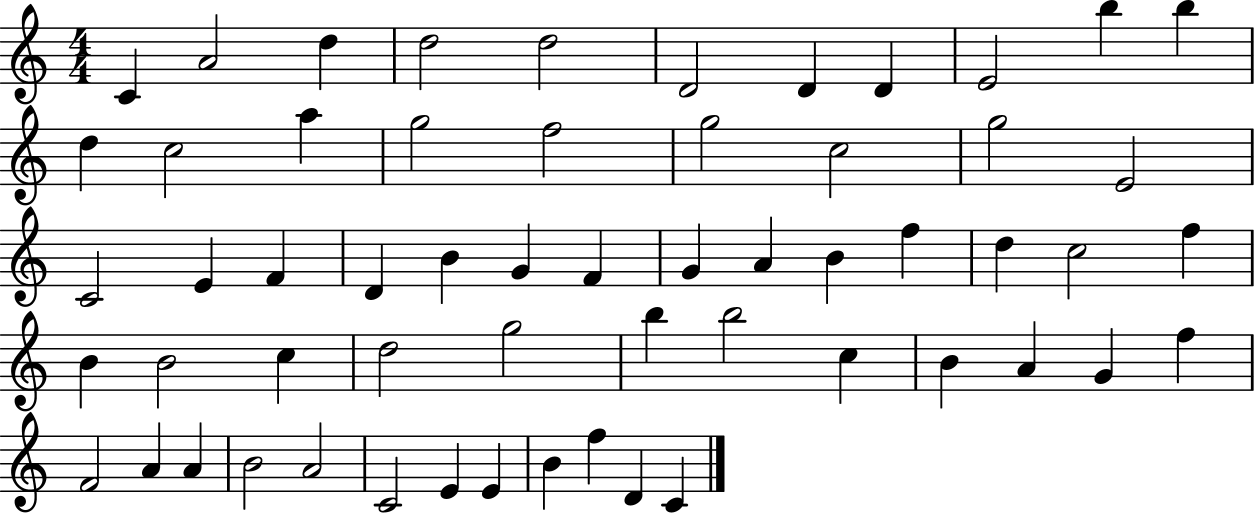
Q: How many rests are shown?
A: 0